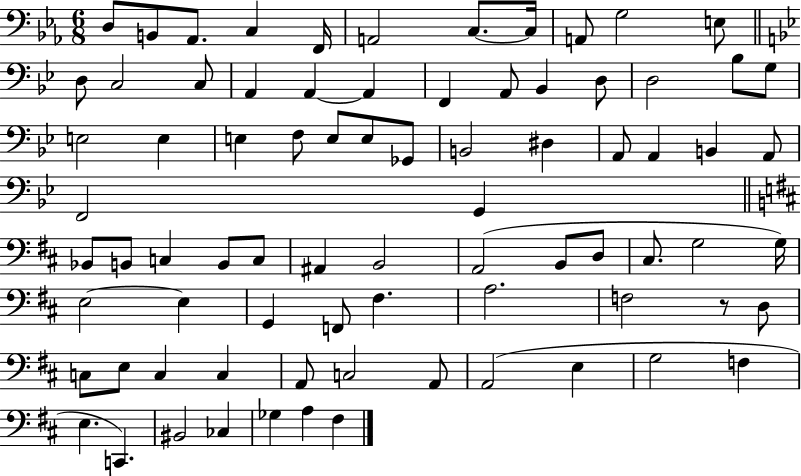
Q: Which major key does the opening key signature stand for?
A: Eb major